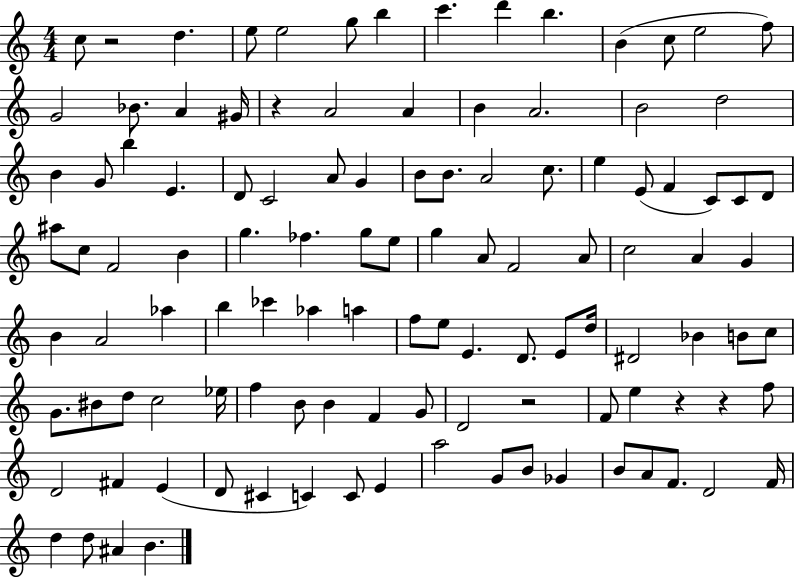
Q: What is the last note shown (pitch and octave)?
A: B4